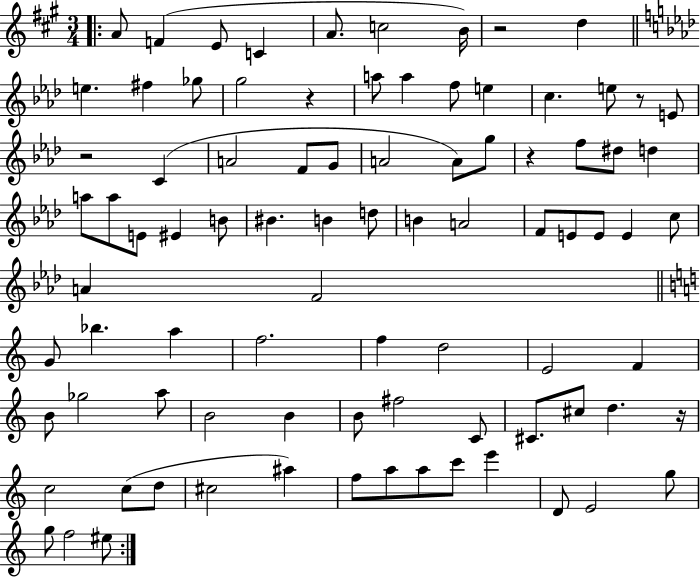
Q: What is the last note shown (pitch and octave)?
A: E#5